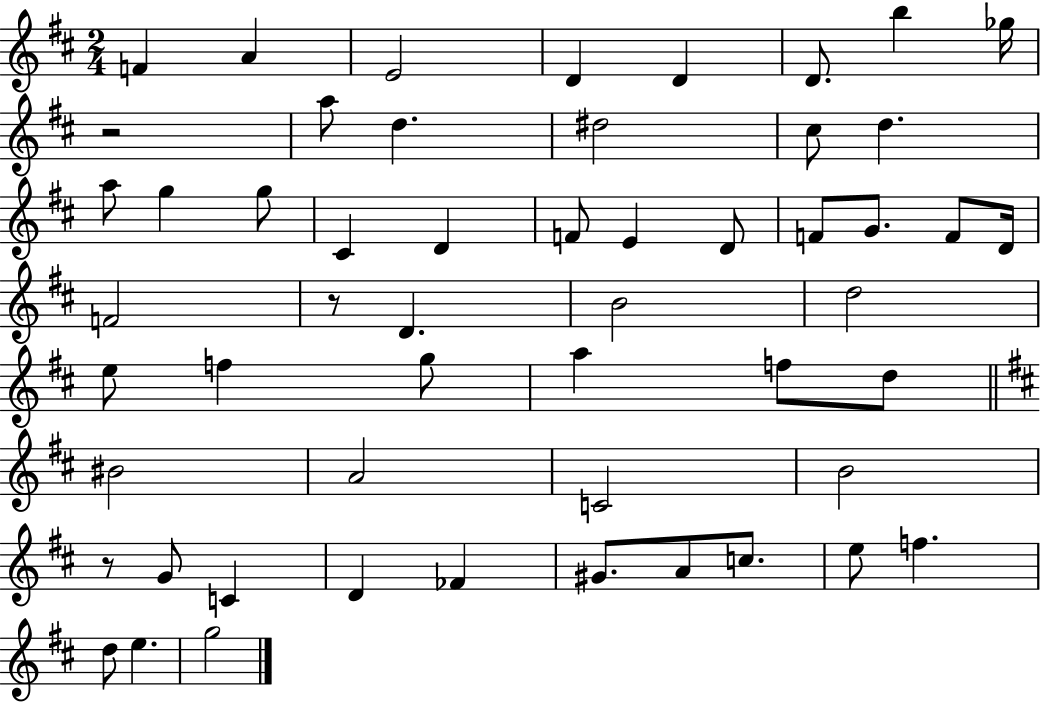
X:1
T:
M:2/4
L:1/8
K:D
=F2 A2 | E4 | D2 D2 | D3/2 b2 _g/2 |
z4 | a d3 | ^d4 | c d3 |
a g2 g | C2 D2 | =F E2 D | =F G3/2 =F D/2 |
=F4 | z D3 | B4 | d4 |
e =f2 g | a2 =f d ||
K:D
^B4 | A4 | =C4 | B4 |
z G =C2 | D2 _F2 | ^G3/2 A =c3/2 | e =f3 |
d e3 | g4 |]